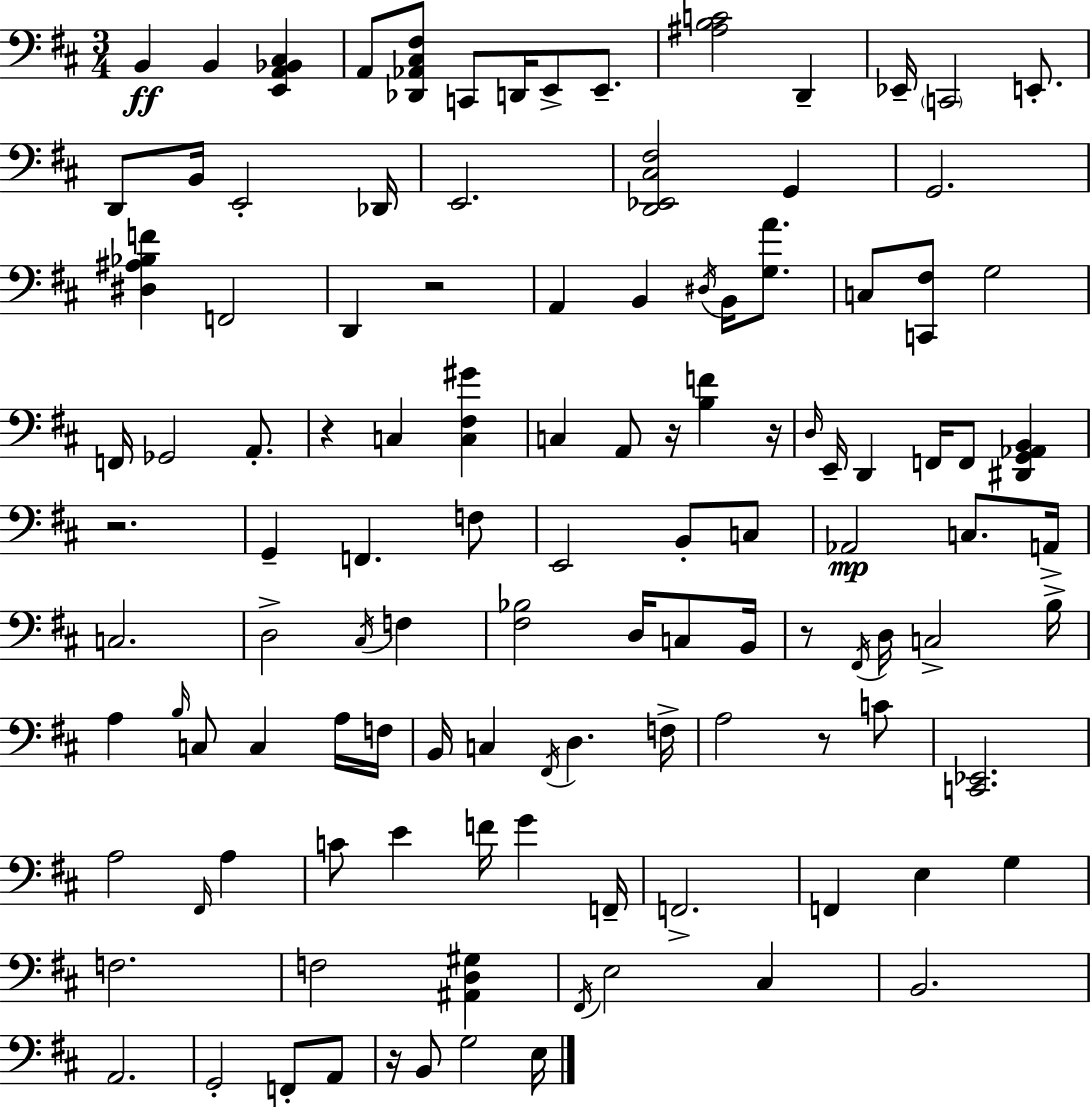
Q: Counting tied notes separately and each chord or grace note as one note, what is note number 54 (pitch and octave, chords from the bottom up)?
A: Ab2